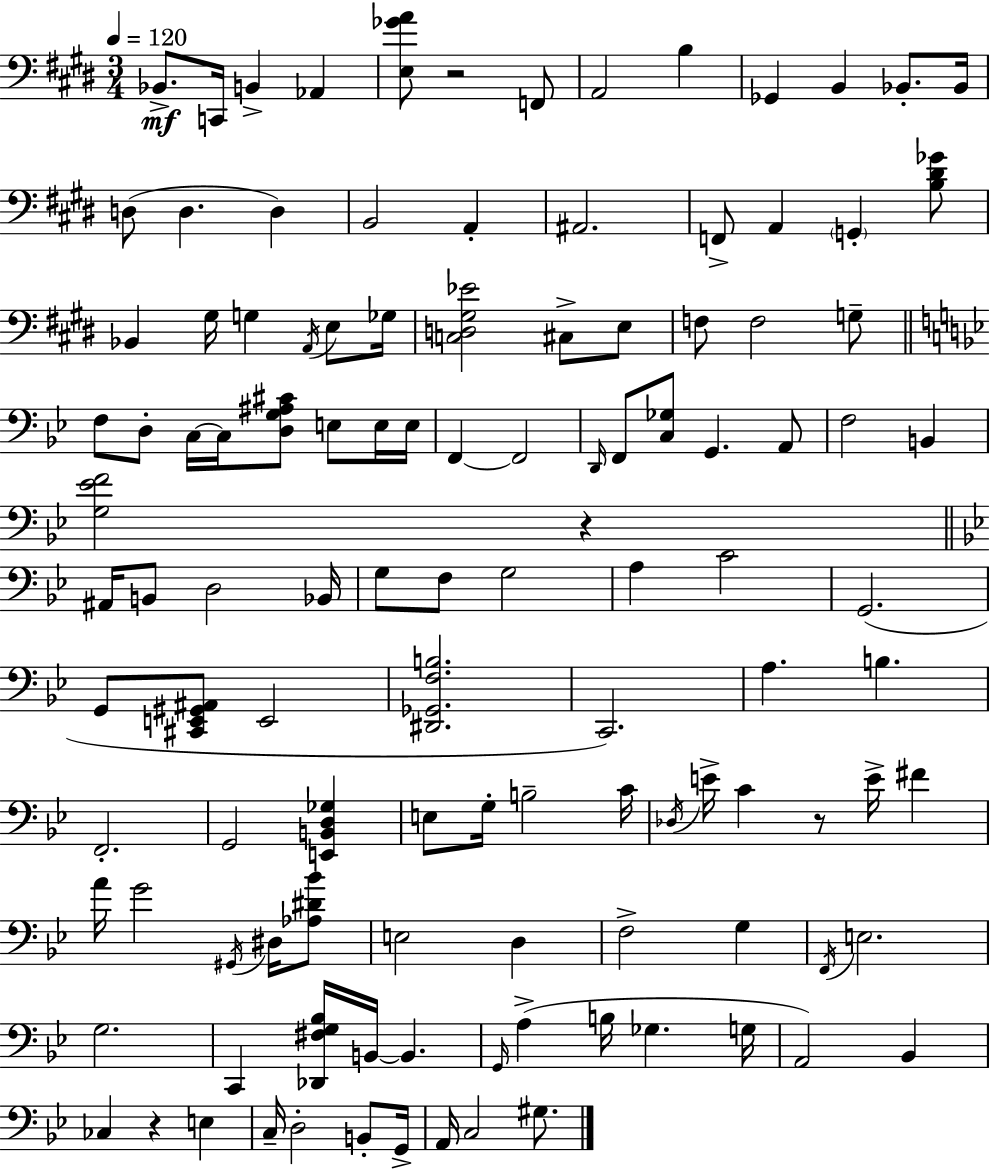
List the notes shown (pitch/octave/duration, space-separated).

Bb2/e. C2/s B2/q Ab2/q [E3,Gb4,A4]/e R/h F2/e A2/h B3/q Gb2/q B2/q Bb2/e. Bb2/s D3/e D3/q. D3/q B2/h A2/q A#2/h. F2/e A2/q G2/q [B3,D#4,Gb4]/e Bb2/q G#3/s G3/q {A2/s} E3/e Gb3/s [C3,D3,G#3,Eb4]/h C#3/e E3/e F3/e F3/h G3/e F3/e D3/e C3/s C3/s [D3,G3,A#3,C#4]/e E3/e E3/s E3/s F2/q F2/h {D2/s} F2/e [C3,Gb3]/e G2/q. A2/e F3/h B2/q [G3,Eb4,F4]/h R/q A#2/s B2/e D3/h Bb2/s G3/e F3/e G3/h A3/q C4/h G2/h. G2/e [C#2,E2,G#2,A#2]/e E2/h [D#2,Gb2,F3,B3]/h. C2/h. A3/q. B3/q. F2/h. G2/h [E2,B2,D3,Gb3]/q E3/e G3/s B3/h C4/s {Db3/s} E4/s C4/q R/e E4/s F#4/q A4/s G4/h {G#2/s} D#3/s [Ab3,D#4,Bb4]/e E3/h D3/q F3/h G3/q {F2/s} E3/h. G3/h. C2/q [Db2,F#3,G3,Bb3]/s B2/s B2/q. {G2/s} A3/q B3/s Gb3/q. G3/s A2/h Bb2/q Cb3/q R/q E3/q C3/s D3/h B2/e G2/s A2/s C3/h G#3/e.